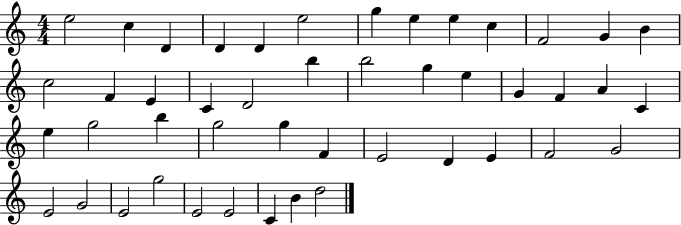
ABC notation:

X:1
T:
M:4/4
L:1/8
K:C
e4 c2 D2 | D2 D2 e4 | g2 e2 e2 c2 | F4 G2 B2 |
c4 F2 E2 | C2 D4 b2 | b4 g2 e2 | G2 F2 A2 C2 |
e2 g4 b2 | g4 g2 F2 | E4 D2 E2 | F4 G4 |
E4 G4 | E4 g4 | E4 E4 | C2 B2 d4 |]